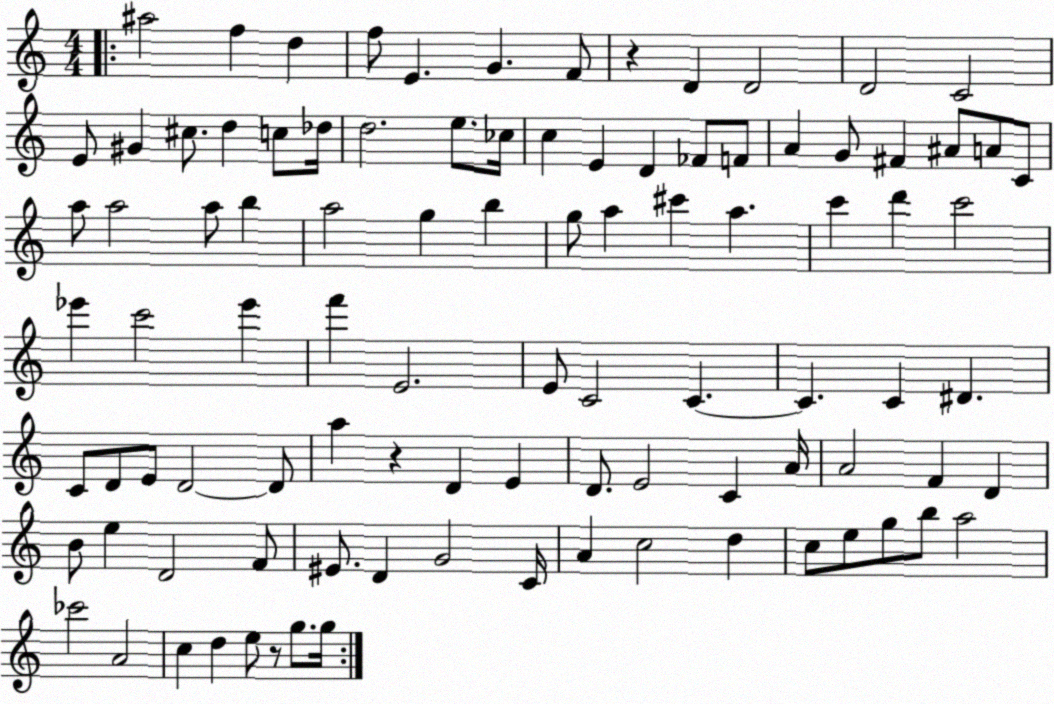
X:1
T:
M:4/4
L:1/8
K:C
|: ^a4 f2 d2 | f E3 G3 F | z2 D2 D4 | D4 C4 |
E ^G2 ^c3/2 d2 =c _d/2 | d6 e3/2 _c/2 | c2 E2 D2 _F =F | A2 G ^F2 ^A =A C |
a a4 a b2 | a4 g2 b2 | g a2 ^c'2 a3 | c'2 d'2 c'4 |
_e'2 c'4 _e'2 | f'2 E6 | E C4 C3- | C3 C2 ^D3 |
C D E D4- D | a2 z2 D2 E2 | D3/2 E4 C2 A/2 | A4 F2 D2 |
B e2 D4 F | ^E3/2 D2 G4 C/2 | A2 c4 d2 | c e g b a4 |
_c'4 A4 | c2 d2 e z g3/2 g/2 :|